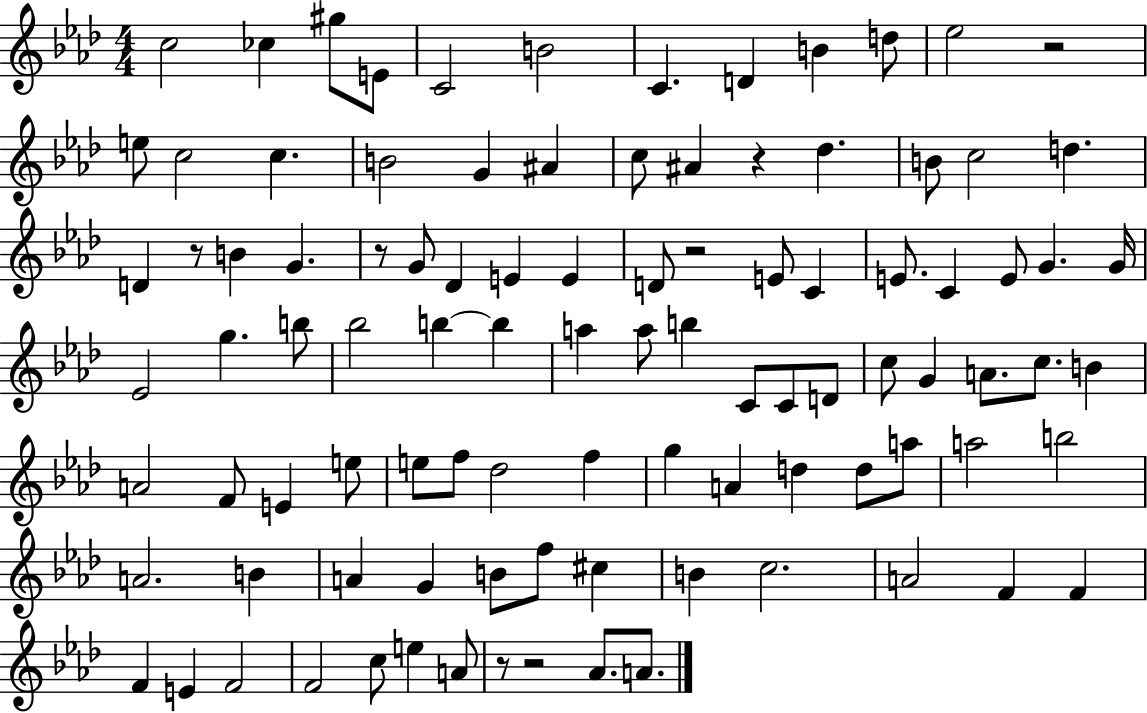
{
  \clef treble
  \numericTimeSignature
  \time 4/4
  \key aes \major
  c''2 ces''4 gis''8 e'8 | c'2 b'2 | c'4. d'4 b'4 d''8 | ees''2 r2 | \break e''8 c''2 c''4. | b'2 g'4 ais'4 | c''8 ais'4 r4 des''4. | b'8 c''2 d''4. | \break d'4 r8 b'4 g'4. | r8 g'8 des'4 e'4 e'4 | d'8 r2 e'8 c'4 | e'8. c'4 e'8 g'4. g'16 | \break ees'2 g''4. b''8 | bes''2 b''4~ b''4 | a''4 a''8 b''4 c'8 c'8 d'8 | c''8 g'4 a'8. c''8. b'4 | \break a'2 f'8 e'4 e''8 | e''8 f''8 des''2 f''4 | g''4 a'4 d''4 d''8 a''8 | a''2 b''2 | \break a'2. b'4 | a'4 g'4 b'8 f''8 cis''4 | b'4 c''2. | a'2 f'4 f'4 | \break f'4 e'4 f'2 | f'2 c''8 e''4 a'8 | r8 r2 aes'8. a'8. | \bar "|."
}